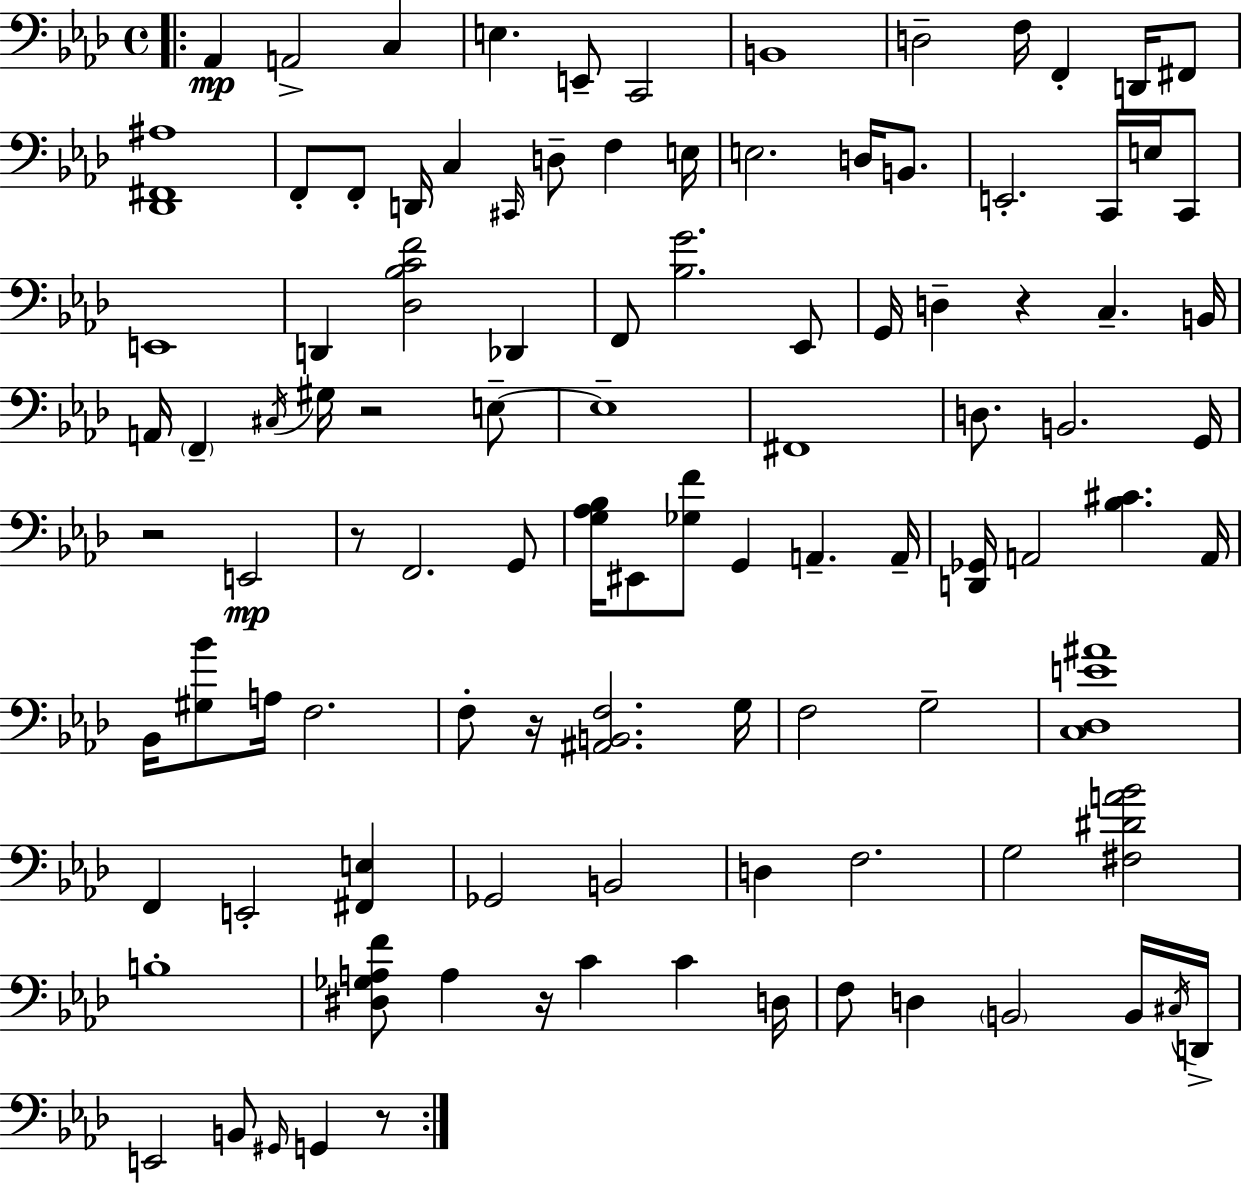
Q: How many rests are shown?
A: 7